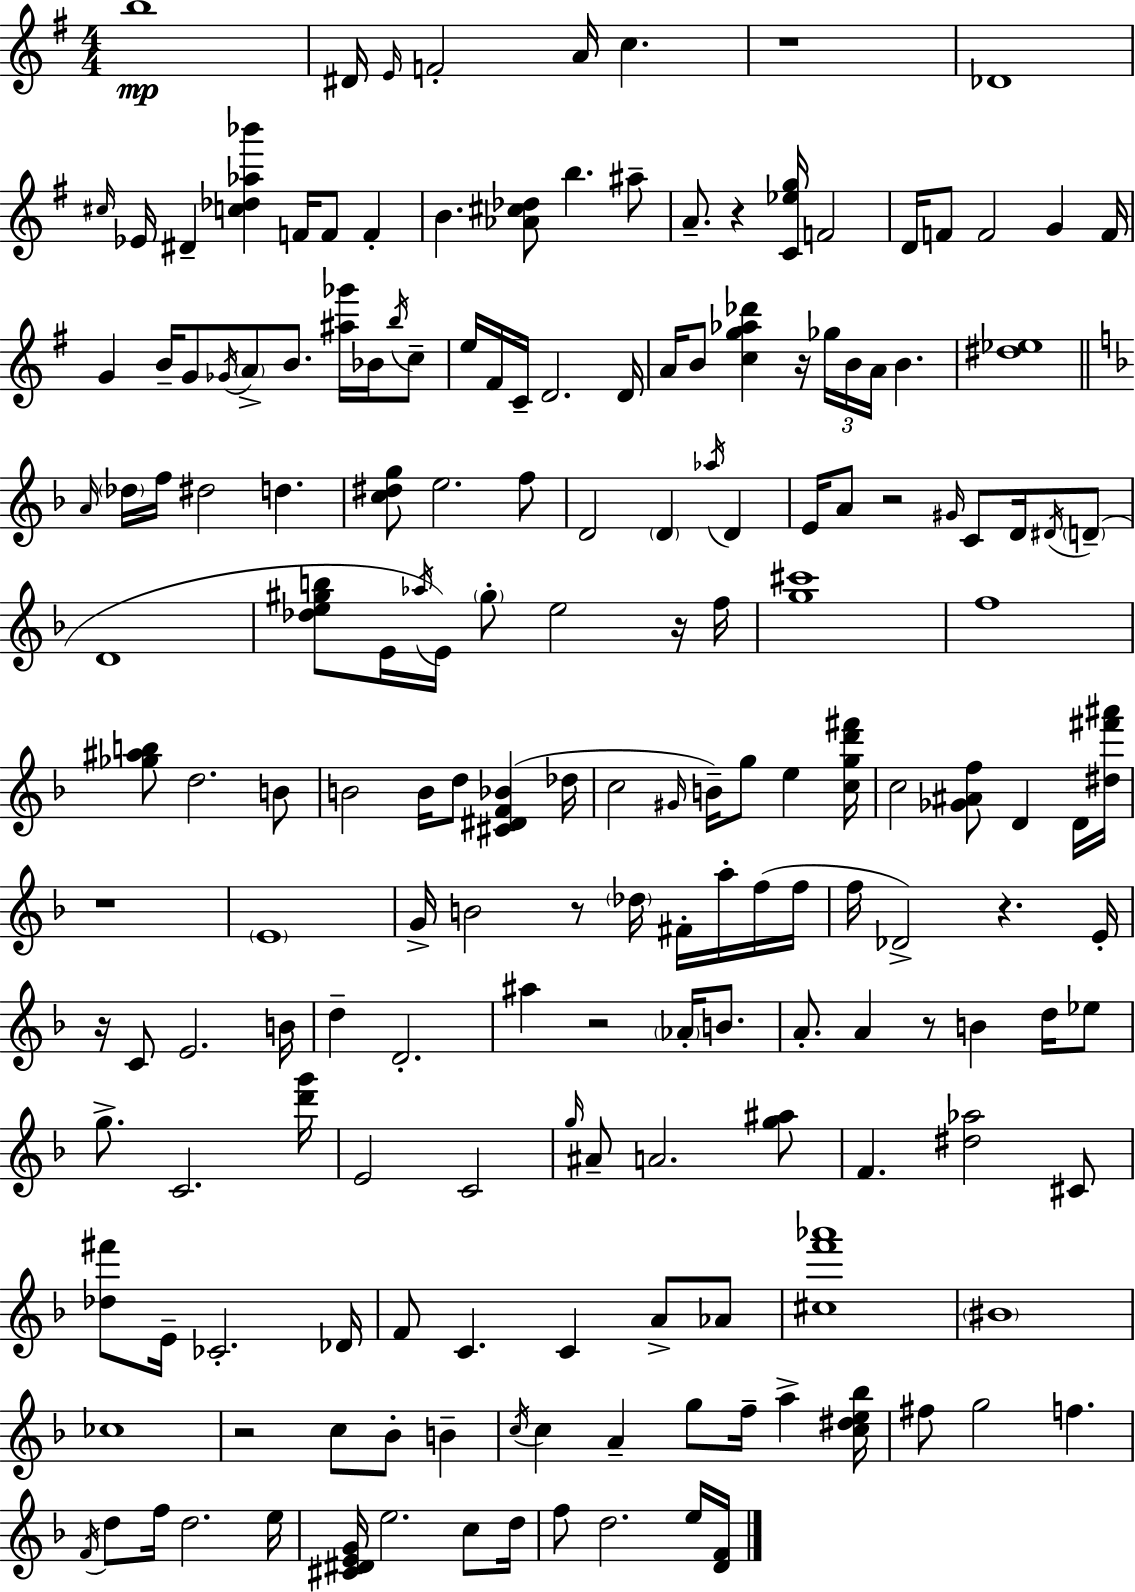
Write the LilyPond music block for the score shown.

{
  \clef treble
  \numericTimeSignature
  \time 4/4
  \key g \major
  b''1\mp | dis'16 \grace { e'16 } f'2-. a'16 c''4. | r1 | des'1 | \break \grace { cis''16 } ees'16 dis'4-- <c'' des'' aes'' bes'''>4 f'16 f'8 f'4-. | b'4. <aes' cis'' des''>8 b''4. ais''8-- | a'8.-- r4 <c' ees'' g''>16 f'2 | d'16 f'8 f'2 g'4 f'16 | \break g'4 b'16-- g'8 \acciaccatura { ges'16 } \parenthesize a'8-> b'8. <ais'' ges'''>16 bes'16 \acciaccatura { b''16 } c''8-- | e''16 fis'16 c'16-- d'2. d'16 | a'16 b'8 <c'' g'' aes'' des'''>4 r16 \tuplet 3/2 { ges''16 b'16 a'16 } b'4. | <dis'' ees''>1 | \break \bar "||" \break \key f \major \grace { a'16 } \parenthesize des''16 f''16 dis''2 d''4. | <c'' dis'' g''>8 e''2. f''8 | d'2 \parenthesize d'4 \acciaccatura { aes''16 } d'4 | e'16 a'8 r2 \grace { gis'16 } c'8 d'16 \acciaccatura { dis'16 }( \parenthesize d'8-- | \break d'1 | <des'' e'' gis'' b''>8 e'16 \acciaccatura { aes''16 }) e'16 \parenthesize gis''8-. e''2 r16 f''16 | <g'' cis'''>1 | f''1 | \break <ges'' ais'' b''>8 d''2. b'8 | b'2 b'16 d''8 <cis' dis' f' bes'>4( des''16 | c''2 \grace { gis'16 } b'16--) g''8 e''4 <c'' g'' d''' fis'''>16 | c''2 <ges' ais' f''>8 d'4 d'16 <dis'' fis''' ais'''>16 | \break r1 | \parenthesize e'1 | g'16-> b'2 r8 \parenthesize des''16 fis'16-. a''16-. f''16( f''16 | f''16 des'2->) r4. e'16-. | \break r16 c'8 e'2. b'16 | d''4-- d'2.-. | ais''4 r2 \parenthesize aes'16-. b'8. | a'8.-. a'4 r8 b'4 d''16 ees''8 | \break g''8.-> c'2. <d''' g'''>16 | e'2 c'2 | \grace { g''16 } ais'8-- a'2. <g'' ais''>8 | f'4. <dis'' aes''>2 cis'8 | \break <des'' fis'''>8 e'16-- ces'2.-. des'16 | f'8 c'4. c'4 a'8-> aes'8 | <cis'' f''' aes'''>1 | \parenthesize bis'1 | \break ces''1 | r2 c''8 bes'8-. b'4-- | \acciaccatura { c''16 } c''4 a'4-- g''8 f''16-- a''4-> <c'' dis'' e'' bes''>16 | fis''8 g''2 f''4. | \break \acciaccatura { f'16 } d''8 f''16 d''2. e''16 | <cis' dis' e' g'>16 e''2. c''8 d''16 | f''8 d''2. e''16 <d' f'>16 | \bar "|."
}